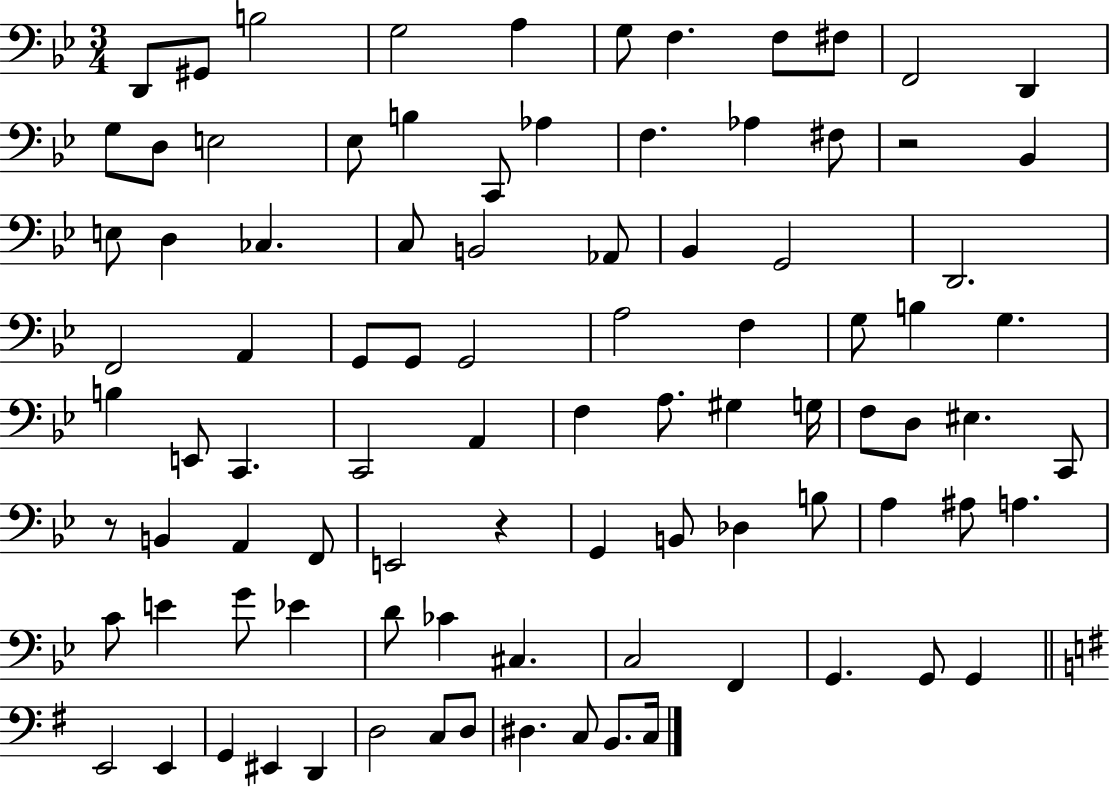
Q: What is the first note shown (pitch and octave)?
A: D2